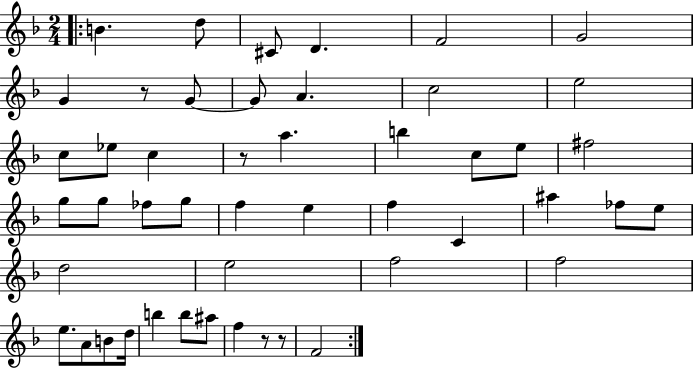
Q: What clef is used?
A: treble